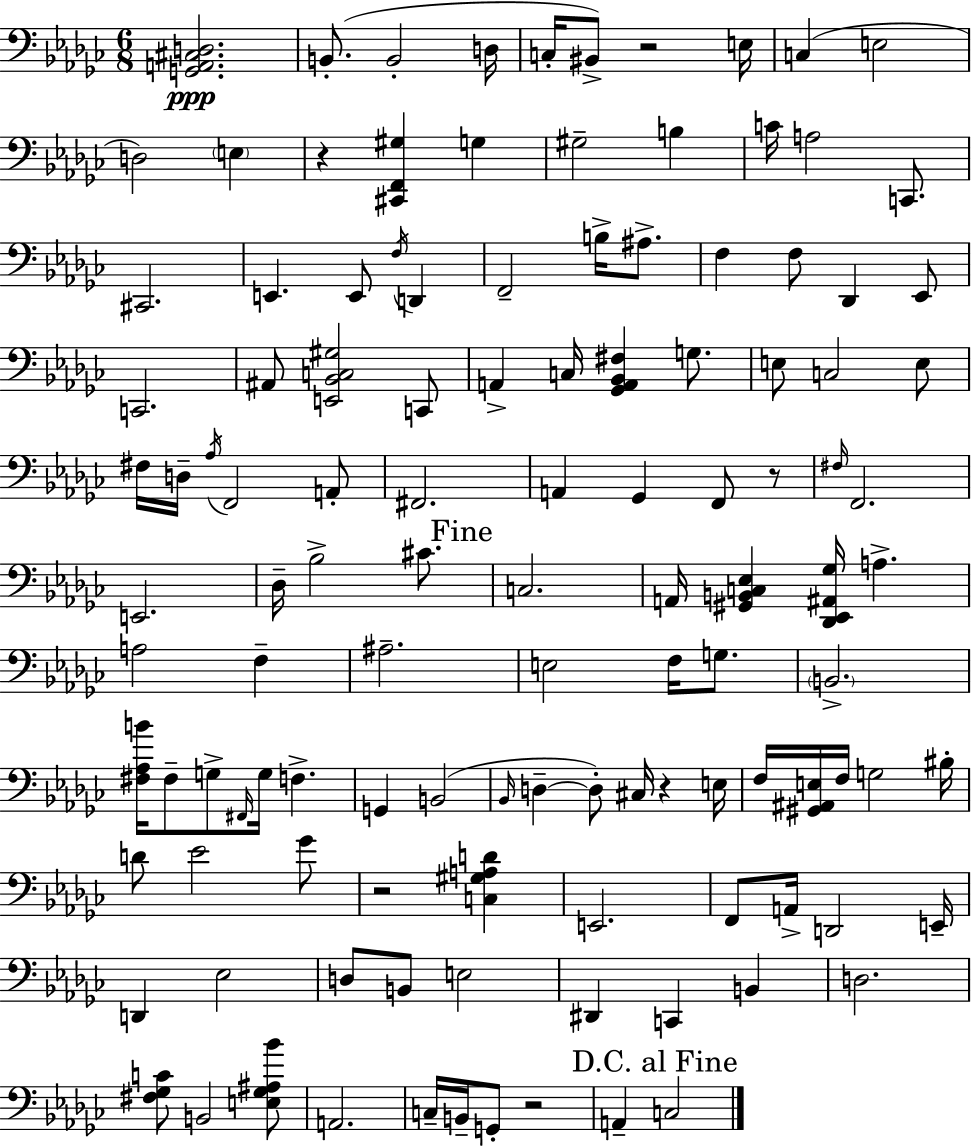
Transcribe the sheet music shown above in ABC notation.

X:1
T:
M:6/8
L:1/8
K:Ebm clef=bass
!ppp![=G,,=A,,^C,=D,]6 | (.=B,,3/2 .=B,,4 =D,/2 | .=C,/2 !accent!^B,,) z4 =E,/2 | (=C,2 =E,4 |
=D,4) =E,2 | z2 [^C,,F,,^G,]2 =G,2 | !tenuto!^G,4 =B,2 | =C/2 =A,4 =C,,3/2 |
^C,,6 | =E,,3 =E,, {/F,/2} =D,,2 | !tenuto!F,,4 !accent!=B,/2 !accent!^A,3/2 | F,2 F, D,,2 E,, |
=C,,6 | ^A,, [=E,,B,,=C,^G,]4 =C,, | !accent!=A,,2 =C,/2 [G,,=A,,B,,^F,]2 =G,3/2 | =E, =C,4 =E, |
^F,/2 !tenuto!=D,/2 {/A,/2} =F,,4 .=A,, | ^F,,6 | =A,,2 G,,2 F,, z | {^F,/2} =F,,6 |
=E,,6 | !tenuto!D,/2 !accent!B,4 ^C3/2 "^Fine"| =C,6 | =A,,/2 [^G,,=B,,=C,E,]2 [D,,E,,^A,,_G,]/2 !accent!=A,3 |
=A,4 !tenuto!F,2 | !tenuto!^A,6 | =E,4 F,/2 =G,3/2 | !accent!=B,,6 |
[^F,A,=B]/2 !tenuto!^F, !accent!=G, {^F,,/2} =G,/2 !accent!=F,3 | =G,,2 (=B,,4 | {B,,/2} !tenuto!=D,2- .=D,) ^C,/2 z2 =E,/2 | F,/2 [^G,,^A,,=E,]/2 F,/2 =G,4 .^B,/2 |
=D E4 G | z4 [=C,^G,=A,=D]2 | =E,,6 | F,, !accent!=A,,/2 =D,,4 !tenuto!=E,,/2 |
=D,,2 E,4 | =D, =B,, =E,4 | ^D,,2 =C,,2 =B,,2 | =D,6 |
[^F,G,=C] =B,,4 [=E,G,^A,_B] | =A,,6 | !tenuto!=C,/2 !tenuto!=B,,/2 .=G,, z4 | !tenuto!=A,,2 =C,4 "^D.C. al Fine"|]